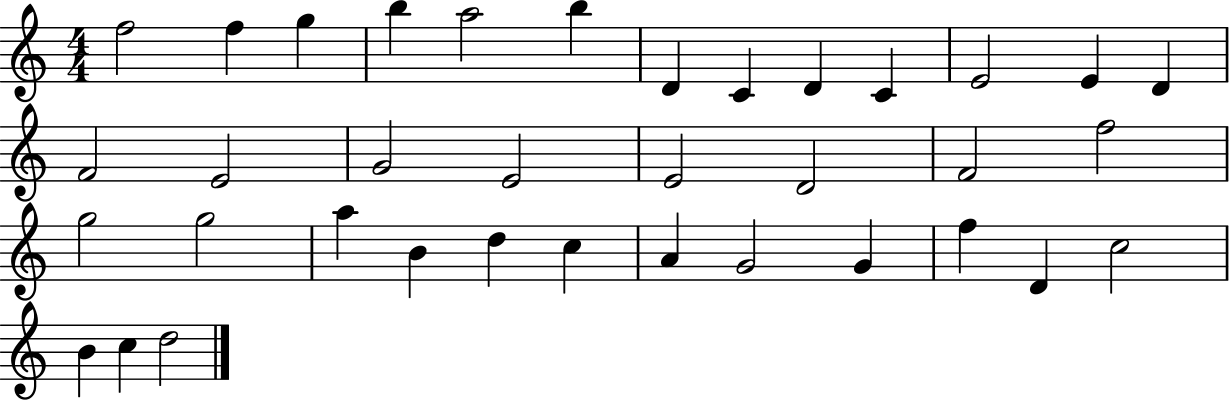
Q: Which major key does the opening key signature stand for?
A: C major